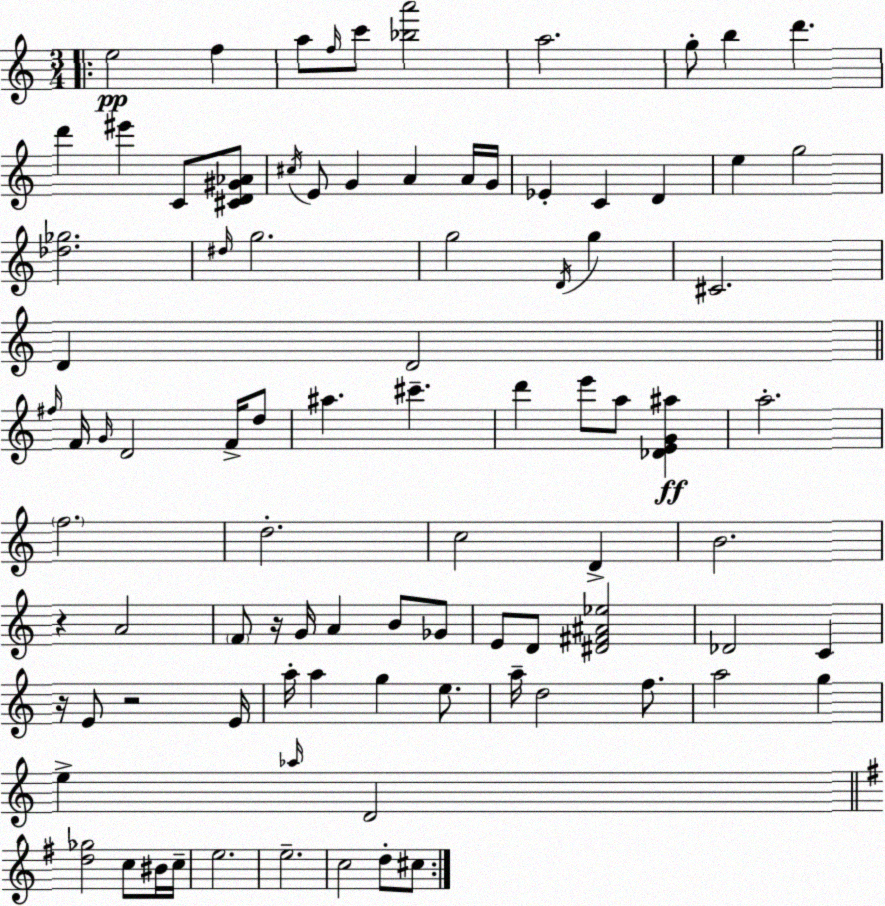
X:1
T:
M:3/4
L:1/8
K:C
|: !pp!e4 f2 | a {f/2} c' [_ba']4 | a6 | .g b2 d'3 |
d'2 ^e'2 C [^CD^G_A] | {/^c/2} E G2 A2 A/2 G/2 | ._E2 C2 D2 | e2 g4 |
[_d_g]6 | {^d/2} g6 | g4 {/D/2} g2 | ^C6 |
D2 D4 ||
K:C
{^f/2} =F/2 {G/2} D4 !accent!=F/2 d | ^a3 !tenuto!^c'3 | d'2 e' a !ff![_DEG^a]2 | .a6 |
f6 | .d6 | c4 !accent!D2 | B6 |
z2 A4 | F z/2 G/2 A2 B _G | E D [^D^F^A_e]4 | _D4 C2 |
z/2 E z4 E/2 | .a/2 a2 g2 e3/2 | !tenuto!a/2 d4 f3/2 | a4 g2 |
!accent!e2 {_a/2} D4 ||
K:G
[d_g]4 c ^B/2 !tenuto!c/2 | e6 | !tenuto!e6 | c4 .d ^c :|